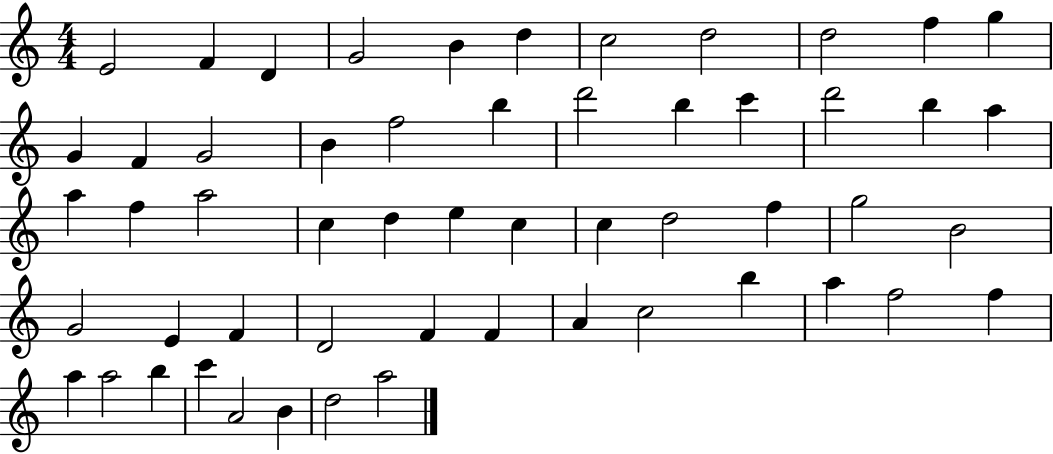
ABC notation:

X:1
T:
M:4/4
L:1/8
K:C
E4 F2 D2 | G4 B2 d2 | c4 d4 | d4 f2 g2 |
G2 F2 G4 | B2 f4 b2 | d'4 b2 c'2 | d'4 b2 a2 |
a2 f2 a4 | c2 d2 e2 c2 | c2 d4 f2 | g4 B4 |
G4 E2 F2 | D4 F2 F2 | A2 c4 b2 | a2 f4 f2 |
a2 a4 b2 | c'2 A4 B2 | d4 a4 |]